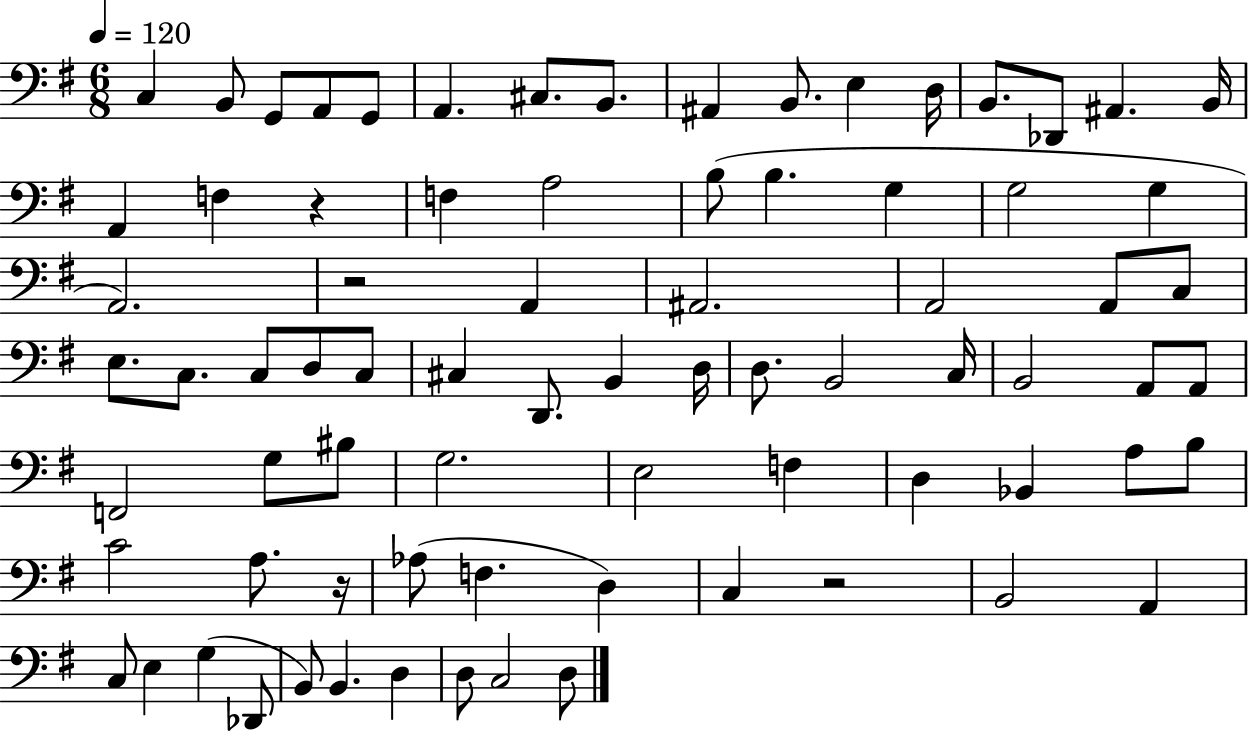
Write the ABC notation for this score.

X:1
T:
M:6/8
L:1/8
Q:1/4=120
K:G clef=bass
C,2 B,, G,, A,, G,, | A,,3 ^C,3/2 B,,3/2 | ^A,,2 B,,3/2 E,2 D,/2 | B,,3/2 _D,, ^A,,3 B,,/2 |
A,,2 =F,2 z2 | =F,2 A,4 | (B, B,3 G,2 | G,4 G,2 |
A,,6) | z4 A,,2 | ^A,,6 | A,,4 A,, C, |
E,3/2 C,3/2 C, D, C, | ^C,2 D,,3/2 B,,2 D,/2 | D,3/2 B,,4 C,/2 | B,,4 A,, A,, |
=F,,4 G, ^B, | G,6 | E,4 =F,2 | D,2 _B,,2 A, =B, |
C4 A,3/2 z/2 | (_A, =F,3 D,2) | C,2 z4 | B,,4 A,,2 |
C, E,2 (G,2 _D,, | B,,) B,,3 D,2 | D, C,4 D, |]